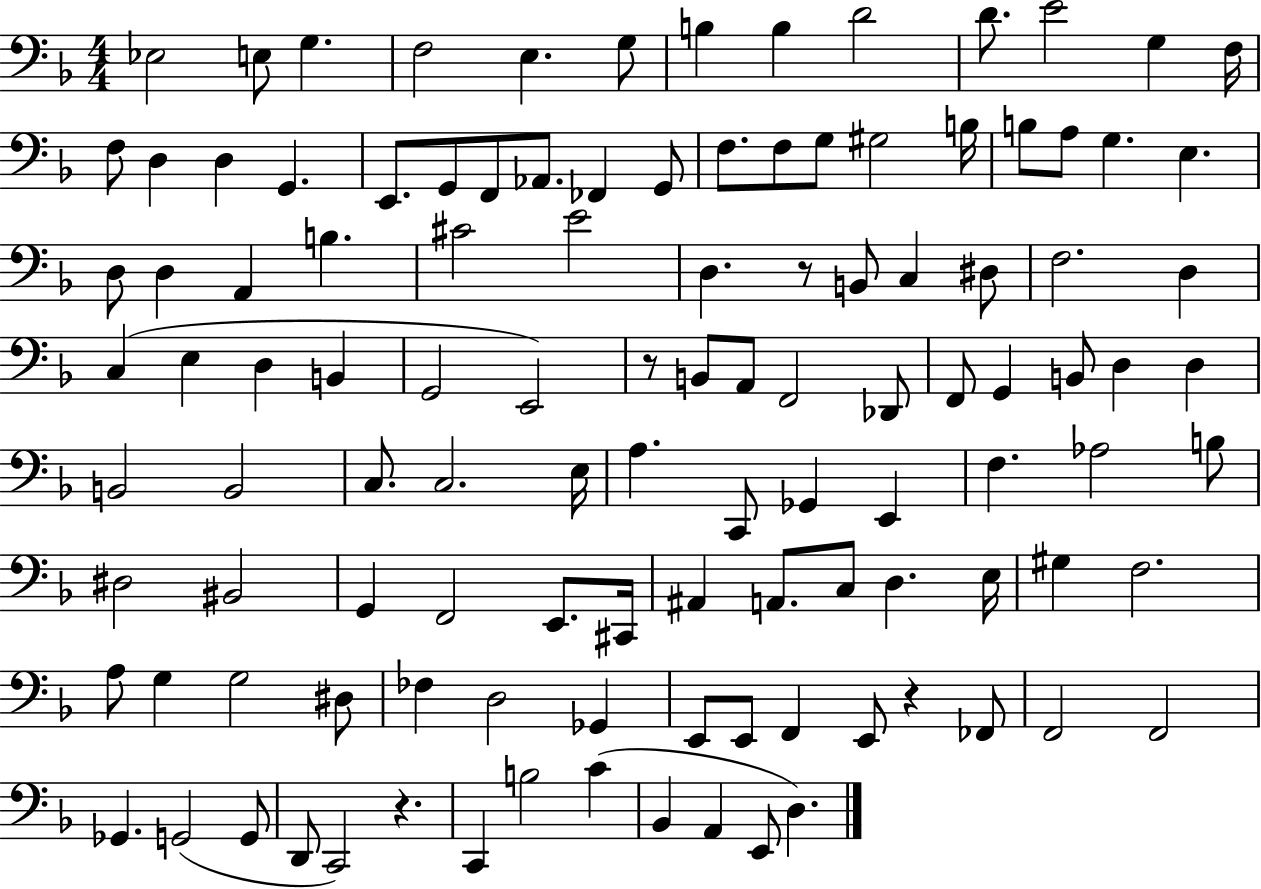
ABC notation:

X:1
T:
M:4/4
L:1/8
K:F clef=bass
_E,4 =E, G,3 | F,4 E,3 G, | =B,2 =B,2 D4 | D3/2 E4 G,2 F,/2 |
F, D,2 D,2 G,,3 | E,,3/2 G,, F,, _A,,3/2 _F,,2 G,, | F,3/2 F, G, ^G,4 =B,/2 | =B, A, G,3 E,3 |
D, D,2 A,,2 =B,3 | ^C4 E4 | D,3 z =B,, C,2 ^D, | F,6 D,2 |
(C,2 E,2 D,2 =B,,2 | G,,4 E,,4) | z =B,, A,, F,,4 _D,, | F,, G,,2 =B,, D,2 D,2 |
=B,,4 =B,,4 | C,3/2 C,6 E,/2 | A,3 C,, _G,,2 E,,2 | F,3 _A,4 =B, |
^D,4 ^B,,4 | G,,2 F,,4 E,,3/2 ^C,,/2 | ^A,,2 =A,,3/2 C, D,3 E,/2 | ^G,2 F,6 |
A, G,2 G,4 ^D, | _F,2 D,4 _G,,2 | E,, E,, F,,2 E,, z2 _F,, | F,,4 F,,4 |
_G,,3 (=G,,4 =G,, | D,, C,,4) z3 | C,,2 =B,4 (C2 | B,,2 A,,2 E,, D,3) |]